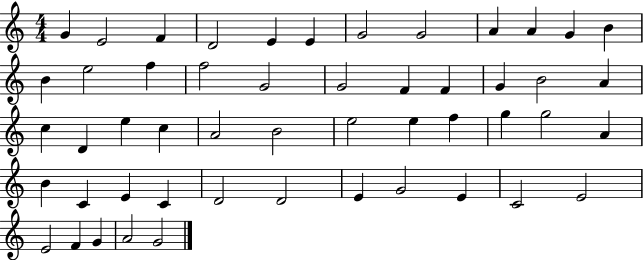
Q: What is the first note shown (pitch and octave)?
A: G4